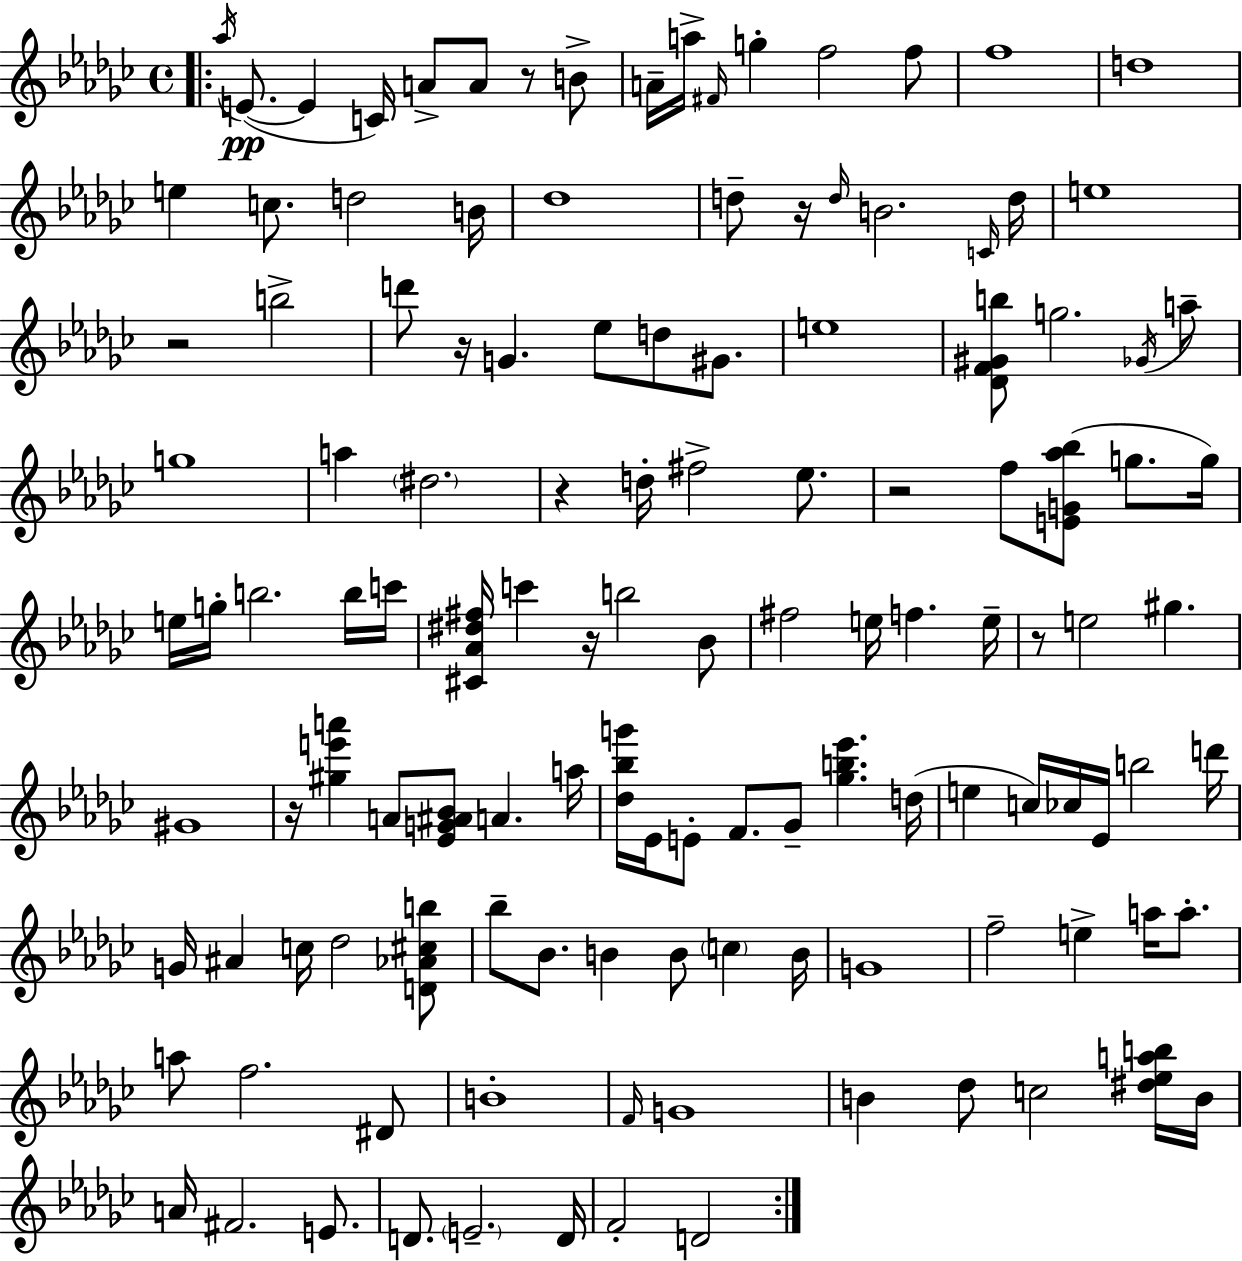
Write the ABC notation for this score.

X:1
T:
M:C
L:1/8
K:Ebm
|: {/a/2} (!pp!=E3/2- =E2 =C/2) !accent!=A =A z !accent!=B | !tenuto!=A/2 !accent!=a/2 {^F/2} .=g2 =f4 =f | f8 | =d8 |
=e2 =c3/2 =d4 =B/2 | d8 | !tenuto!=d z/2 {=d/2} =B6 {=C/2} =d/2 | =e8 |
z4 !accent!=b4 | =d' z/2 =G3 e =d ^G3/2 | =e8 | [DF^G=b] =g6 {/_G/2} !tenuto!=a |
=g8 | =a2 ^d6 | z2 .=d/2 !accent!^f4 e3/2 | z4 f ([=E=Gab] =g3/2 =g/2) |
=e/2 .=g/2 =b6 =b/2 =c'/2 | [^CA^d^f]/2 =c'2 z/2 =b4 _B | ^f4 =e/2 =f3 !tenuto!=e/2 | z =e4 ^g3 |
^G8 | z/2 [^g=e'=a']2 =A [_E=G^AB] =A3 =a/2 | [db=g']/2 E/2 .=E F3/2 !tenuto!_G [_g=b_e']3 (=d/2 | =e2 =c/2) _c/2 _E/2 =b4 =d'/2 |
=G/2 ^A2 =c/2 d4 [=D_A^c=b] | !tenuto!b B3/2 =B2 =B =c2 =B/2 | =G8 | !tenuto!f4 !accent!=e2 =a/2 .=a3/2 |
=a f6 ^D | .=B8 | {F/2} =G8 | =B2 d =c4 [^de=a=b]/2 =B/2 |
=A/2 ^F6 =E3/2 | =D3/2 !tenuto!=E6 =D/2 | .F4 =D4 :|